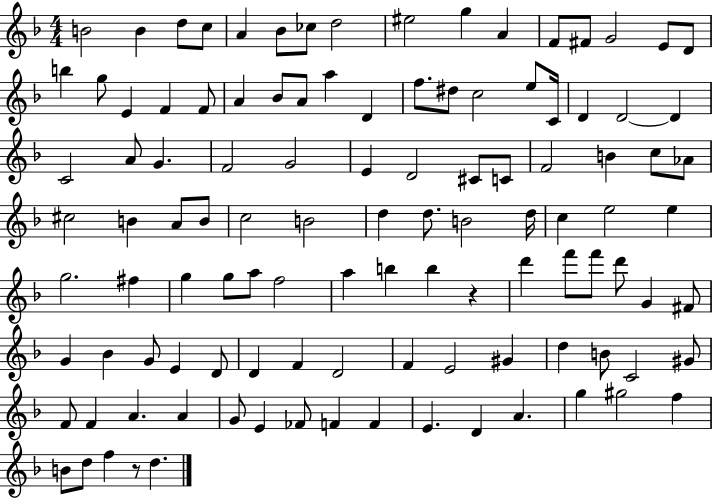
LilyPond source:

{
  \clef treble
  \numericTimeSignature
  \time 4/4
  \key f \major
  b'2 b'4 d''8 c''8 | a'4 bes'8 ces''8 d''2 | eis''2 g''4 a'4 | f'8 fis'8 g'2 e'8 d'8 | \break b''4 g''8 e'4 f'4 f'8 | a'4 bes'8 a'8 a''4 d'4 | f''8. dis''8 c''2 e''8 c'16 | d'4 d'2~ d'4 | \break c'2 a'8 g'4. | f'2 g'2 | e'4 d'2 cis'8 c'8 | f'2 b'4 c''8 aes'8 | \break cis''2 b'4 a'8 b'8 | c''2 b'2 | d''4 d''8. b'2 d''16 | c''4 e''2 e''4 | \break g''2. fis''4 | g''4 g''8 a''8 f''2 | a''4 b''4 b''4 r4 | d'''4 f'''8 f'''8 d'''8 g'4 fis'8 | \break g'4 bes'4 g'8 e'4 d'8 | d'4 f'4 d'2 | f'4 e'2 gis'4 | d''4 b'8 c'2 gis'8 | \break f'8 f'4 a'4. a'4 | g'8 e'4 fes'8 f'4 f'4 | e'4. d'4 a'4. | g''4 gis''2 f''4 | \break b'8 d''8 f''4 r8 d''4. | \bar "|."
}